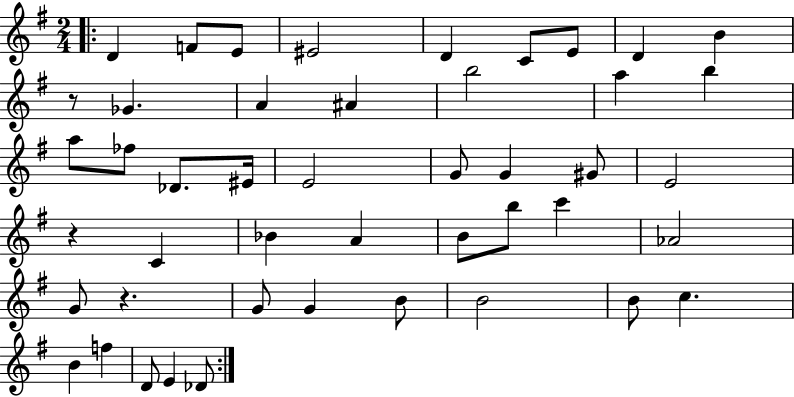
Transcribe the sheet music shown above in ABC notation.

X:1
T:
M:2/4
L:1/8
K:G
|: D2 =F E | ^E4 | D2 C E | D2 B2 |
z _G3 | A2 ^A2 | b4 | a2 b2 |
a _f _D3/2 ^E/2 | E4 | G G2 ^G | E4 |
z2 C2 | _B2 A2 | B b c'2 | _A4 |
G z3 | G G2 B | B4 | B c3 |
B2 =f2 | D E2 _D :|